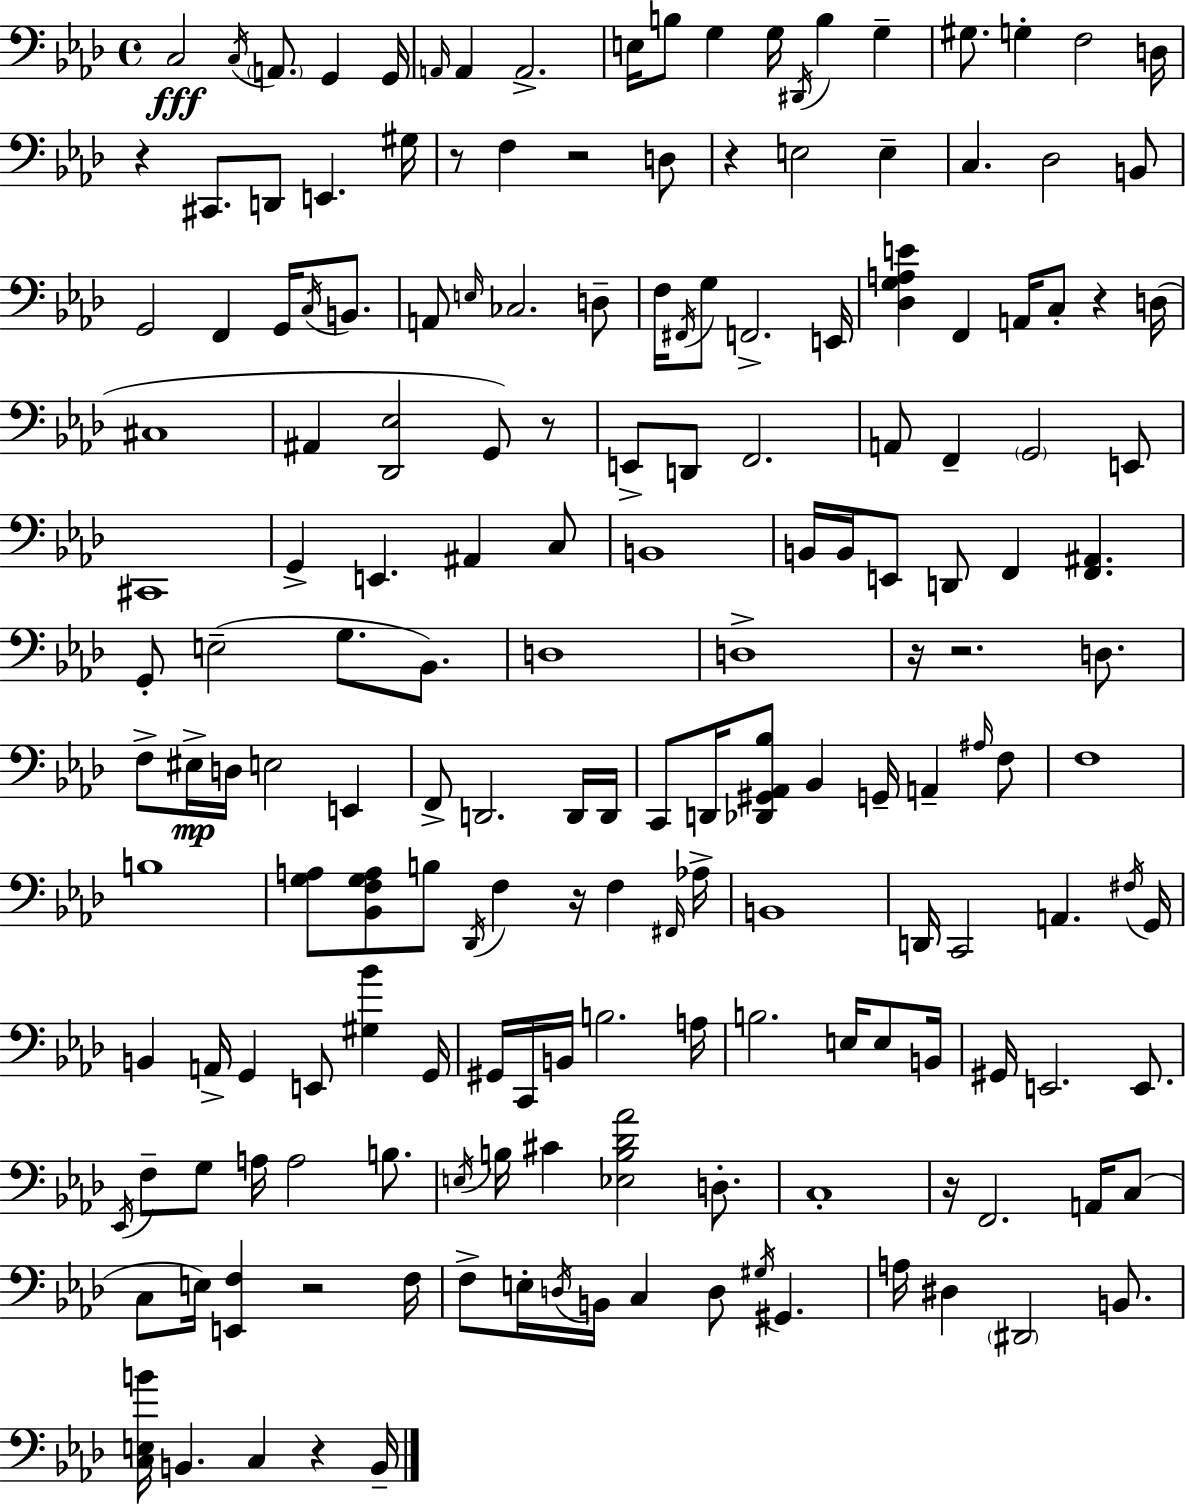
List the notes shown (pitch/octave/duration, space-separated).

C3/h {C3/s} A2/e. G2/q G2/s {A2/s} A2/q A2/h. E3/s B3/e G3/q G3/s {D#2/s} B3/q G3/q G#3/e. G3/q F3/h D3/s R/q C#2/e. D2/e E2/q. G#3/s R/e F3/q R/h D3/e R/q E3/h E3/q C3/q. Db3/h B2/e G2/h F2/q G2/s {C3/s} B2/e. A2/e {E3/s} Cb3/h. D3/e F3/s {F#2/s} G3/e F2/h. E2/s [Db3,G3,A3,E4]/q F2/q A2/s C3/e R/q D3/s C#3/w A#2/q [Db2,Eb3]/h G2/e R/e E2/e D2/e F2/h. A2/e F2/q G2/h E2/e C#2/w G2/q E2/q. A#2/q C3/e B2/w B2/s B2/s E2/e D2/e F2/q [F2,A#2]/q. G2/e E3/h G3/e. Bb2/e. D3/w D3/w R/s R/h. D3/e. F3/e E#3/s D3/s E3/h E2/q F2/e D2/h. D2/s D2/s C2/e D2/s [Db2,G#2,Ab2,Bb3]/e Bb2/q G2/s A2/q {A#3/s} F3/e F3/w B3/w [G3,A3]/e [Bb2,F3,G3,A3]/e B3/e {Db2/s} F3/q R/s F3/q {F#2/s} Ab3/s B2/w D2/s C2/h A2/q. {F#3/s} G2/s B2/q A2/s G2/q E2/e [G#3,Bb4]/q G2/s G#2/s C2/s B2/s B3/h. A3/s B3/h. E3/s E3/e B2/s G#2/s E2/h. E2/e. {Eb2/s} F3/e G3/e A3/s A3/h B3/e. {E3/s} B3/s C#4/q [Eb3,B3,Db4,Ab4]/h D3/e. C3/w R/s F2/h. A2/s C3/e C3/e E3/s [E2,F3]/q R/h F3/s F3/e E3/s {D3/s} B2/s C3/q D3/e {G#3/s} G#2/q. A3/s D#3/q D#2/h B2/e. [C3,E3,B4]/s B2/q. C3/q R/q B2/s